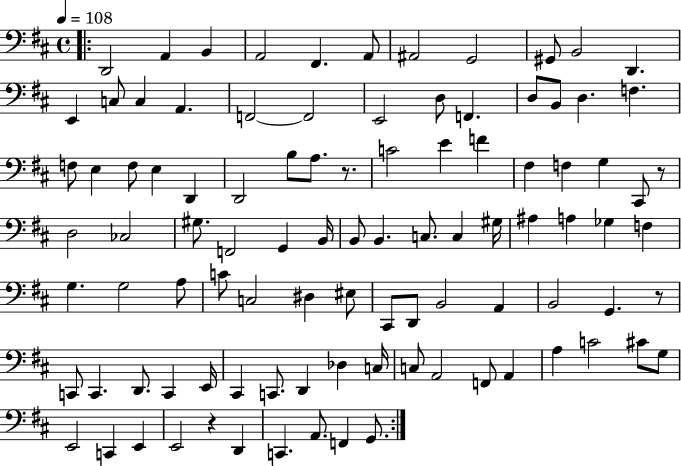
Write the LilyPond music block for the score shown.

{
  \clef bass
  \time 4/4
  \defaultTimeSignature
  \key d \major
  \tempo 4 = 108
  \repeat volta 2 { \bar ".|:" d,2 a,4 b,4 | a,2 fis,4. a,8 | ais,2 g,2 | gis,8 b,2 d,4. | \break e,4 c8 c4 a,4. | f,2~ f,2 | e,2 d8 f,4. | d8 b,8 d4. f4. | \break f8 e4 f8 e4 d,4 | d,2 b8 a8. r8. | c'2 e'4 f'4 | fis4 f4 g4 cis,8 r8 | \break d2 ces2 | gis8. f,2 g,4 b,16 | b,8 b,4. c8. c4 gis16 | ais4 a4 ges4 f4 | \break g4. g2 a8 | c'8 c2 dis4 eis8 | cis,8 d,8 b,2 a,4 | b,2 g,4. r8 | \break c,8 c,4. d,8. c,4 e,16 | cis,4 c,8. d,4 des4 c16 | c8 a,2 f,8 a,4 | a4 c'2 cis'8 g8 | \break e,2 c,4 e,4 | e,2 r4 d,4 | c,4. a,8. f,4 g,8. | }
}